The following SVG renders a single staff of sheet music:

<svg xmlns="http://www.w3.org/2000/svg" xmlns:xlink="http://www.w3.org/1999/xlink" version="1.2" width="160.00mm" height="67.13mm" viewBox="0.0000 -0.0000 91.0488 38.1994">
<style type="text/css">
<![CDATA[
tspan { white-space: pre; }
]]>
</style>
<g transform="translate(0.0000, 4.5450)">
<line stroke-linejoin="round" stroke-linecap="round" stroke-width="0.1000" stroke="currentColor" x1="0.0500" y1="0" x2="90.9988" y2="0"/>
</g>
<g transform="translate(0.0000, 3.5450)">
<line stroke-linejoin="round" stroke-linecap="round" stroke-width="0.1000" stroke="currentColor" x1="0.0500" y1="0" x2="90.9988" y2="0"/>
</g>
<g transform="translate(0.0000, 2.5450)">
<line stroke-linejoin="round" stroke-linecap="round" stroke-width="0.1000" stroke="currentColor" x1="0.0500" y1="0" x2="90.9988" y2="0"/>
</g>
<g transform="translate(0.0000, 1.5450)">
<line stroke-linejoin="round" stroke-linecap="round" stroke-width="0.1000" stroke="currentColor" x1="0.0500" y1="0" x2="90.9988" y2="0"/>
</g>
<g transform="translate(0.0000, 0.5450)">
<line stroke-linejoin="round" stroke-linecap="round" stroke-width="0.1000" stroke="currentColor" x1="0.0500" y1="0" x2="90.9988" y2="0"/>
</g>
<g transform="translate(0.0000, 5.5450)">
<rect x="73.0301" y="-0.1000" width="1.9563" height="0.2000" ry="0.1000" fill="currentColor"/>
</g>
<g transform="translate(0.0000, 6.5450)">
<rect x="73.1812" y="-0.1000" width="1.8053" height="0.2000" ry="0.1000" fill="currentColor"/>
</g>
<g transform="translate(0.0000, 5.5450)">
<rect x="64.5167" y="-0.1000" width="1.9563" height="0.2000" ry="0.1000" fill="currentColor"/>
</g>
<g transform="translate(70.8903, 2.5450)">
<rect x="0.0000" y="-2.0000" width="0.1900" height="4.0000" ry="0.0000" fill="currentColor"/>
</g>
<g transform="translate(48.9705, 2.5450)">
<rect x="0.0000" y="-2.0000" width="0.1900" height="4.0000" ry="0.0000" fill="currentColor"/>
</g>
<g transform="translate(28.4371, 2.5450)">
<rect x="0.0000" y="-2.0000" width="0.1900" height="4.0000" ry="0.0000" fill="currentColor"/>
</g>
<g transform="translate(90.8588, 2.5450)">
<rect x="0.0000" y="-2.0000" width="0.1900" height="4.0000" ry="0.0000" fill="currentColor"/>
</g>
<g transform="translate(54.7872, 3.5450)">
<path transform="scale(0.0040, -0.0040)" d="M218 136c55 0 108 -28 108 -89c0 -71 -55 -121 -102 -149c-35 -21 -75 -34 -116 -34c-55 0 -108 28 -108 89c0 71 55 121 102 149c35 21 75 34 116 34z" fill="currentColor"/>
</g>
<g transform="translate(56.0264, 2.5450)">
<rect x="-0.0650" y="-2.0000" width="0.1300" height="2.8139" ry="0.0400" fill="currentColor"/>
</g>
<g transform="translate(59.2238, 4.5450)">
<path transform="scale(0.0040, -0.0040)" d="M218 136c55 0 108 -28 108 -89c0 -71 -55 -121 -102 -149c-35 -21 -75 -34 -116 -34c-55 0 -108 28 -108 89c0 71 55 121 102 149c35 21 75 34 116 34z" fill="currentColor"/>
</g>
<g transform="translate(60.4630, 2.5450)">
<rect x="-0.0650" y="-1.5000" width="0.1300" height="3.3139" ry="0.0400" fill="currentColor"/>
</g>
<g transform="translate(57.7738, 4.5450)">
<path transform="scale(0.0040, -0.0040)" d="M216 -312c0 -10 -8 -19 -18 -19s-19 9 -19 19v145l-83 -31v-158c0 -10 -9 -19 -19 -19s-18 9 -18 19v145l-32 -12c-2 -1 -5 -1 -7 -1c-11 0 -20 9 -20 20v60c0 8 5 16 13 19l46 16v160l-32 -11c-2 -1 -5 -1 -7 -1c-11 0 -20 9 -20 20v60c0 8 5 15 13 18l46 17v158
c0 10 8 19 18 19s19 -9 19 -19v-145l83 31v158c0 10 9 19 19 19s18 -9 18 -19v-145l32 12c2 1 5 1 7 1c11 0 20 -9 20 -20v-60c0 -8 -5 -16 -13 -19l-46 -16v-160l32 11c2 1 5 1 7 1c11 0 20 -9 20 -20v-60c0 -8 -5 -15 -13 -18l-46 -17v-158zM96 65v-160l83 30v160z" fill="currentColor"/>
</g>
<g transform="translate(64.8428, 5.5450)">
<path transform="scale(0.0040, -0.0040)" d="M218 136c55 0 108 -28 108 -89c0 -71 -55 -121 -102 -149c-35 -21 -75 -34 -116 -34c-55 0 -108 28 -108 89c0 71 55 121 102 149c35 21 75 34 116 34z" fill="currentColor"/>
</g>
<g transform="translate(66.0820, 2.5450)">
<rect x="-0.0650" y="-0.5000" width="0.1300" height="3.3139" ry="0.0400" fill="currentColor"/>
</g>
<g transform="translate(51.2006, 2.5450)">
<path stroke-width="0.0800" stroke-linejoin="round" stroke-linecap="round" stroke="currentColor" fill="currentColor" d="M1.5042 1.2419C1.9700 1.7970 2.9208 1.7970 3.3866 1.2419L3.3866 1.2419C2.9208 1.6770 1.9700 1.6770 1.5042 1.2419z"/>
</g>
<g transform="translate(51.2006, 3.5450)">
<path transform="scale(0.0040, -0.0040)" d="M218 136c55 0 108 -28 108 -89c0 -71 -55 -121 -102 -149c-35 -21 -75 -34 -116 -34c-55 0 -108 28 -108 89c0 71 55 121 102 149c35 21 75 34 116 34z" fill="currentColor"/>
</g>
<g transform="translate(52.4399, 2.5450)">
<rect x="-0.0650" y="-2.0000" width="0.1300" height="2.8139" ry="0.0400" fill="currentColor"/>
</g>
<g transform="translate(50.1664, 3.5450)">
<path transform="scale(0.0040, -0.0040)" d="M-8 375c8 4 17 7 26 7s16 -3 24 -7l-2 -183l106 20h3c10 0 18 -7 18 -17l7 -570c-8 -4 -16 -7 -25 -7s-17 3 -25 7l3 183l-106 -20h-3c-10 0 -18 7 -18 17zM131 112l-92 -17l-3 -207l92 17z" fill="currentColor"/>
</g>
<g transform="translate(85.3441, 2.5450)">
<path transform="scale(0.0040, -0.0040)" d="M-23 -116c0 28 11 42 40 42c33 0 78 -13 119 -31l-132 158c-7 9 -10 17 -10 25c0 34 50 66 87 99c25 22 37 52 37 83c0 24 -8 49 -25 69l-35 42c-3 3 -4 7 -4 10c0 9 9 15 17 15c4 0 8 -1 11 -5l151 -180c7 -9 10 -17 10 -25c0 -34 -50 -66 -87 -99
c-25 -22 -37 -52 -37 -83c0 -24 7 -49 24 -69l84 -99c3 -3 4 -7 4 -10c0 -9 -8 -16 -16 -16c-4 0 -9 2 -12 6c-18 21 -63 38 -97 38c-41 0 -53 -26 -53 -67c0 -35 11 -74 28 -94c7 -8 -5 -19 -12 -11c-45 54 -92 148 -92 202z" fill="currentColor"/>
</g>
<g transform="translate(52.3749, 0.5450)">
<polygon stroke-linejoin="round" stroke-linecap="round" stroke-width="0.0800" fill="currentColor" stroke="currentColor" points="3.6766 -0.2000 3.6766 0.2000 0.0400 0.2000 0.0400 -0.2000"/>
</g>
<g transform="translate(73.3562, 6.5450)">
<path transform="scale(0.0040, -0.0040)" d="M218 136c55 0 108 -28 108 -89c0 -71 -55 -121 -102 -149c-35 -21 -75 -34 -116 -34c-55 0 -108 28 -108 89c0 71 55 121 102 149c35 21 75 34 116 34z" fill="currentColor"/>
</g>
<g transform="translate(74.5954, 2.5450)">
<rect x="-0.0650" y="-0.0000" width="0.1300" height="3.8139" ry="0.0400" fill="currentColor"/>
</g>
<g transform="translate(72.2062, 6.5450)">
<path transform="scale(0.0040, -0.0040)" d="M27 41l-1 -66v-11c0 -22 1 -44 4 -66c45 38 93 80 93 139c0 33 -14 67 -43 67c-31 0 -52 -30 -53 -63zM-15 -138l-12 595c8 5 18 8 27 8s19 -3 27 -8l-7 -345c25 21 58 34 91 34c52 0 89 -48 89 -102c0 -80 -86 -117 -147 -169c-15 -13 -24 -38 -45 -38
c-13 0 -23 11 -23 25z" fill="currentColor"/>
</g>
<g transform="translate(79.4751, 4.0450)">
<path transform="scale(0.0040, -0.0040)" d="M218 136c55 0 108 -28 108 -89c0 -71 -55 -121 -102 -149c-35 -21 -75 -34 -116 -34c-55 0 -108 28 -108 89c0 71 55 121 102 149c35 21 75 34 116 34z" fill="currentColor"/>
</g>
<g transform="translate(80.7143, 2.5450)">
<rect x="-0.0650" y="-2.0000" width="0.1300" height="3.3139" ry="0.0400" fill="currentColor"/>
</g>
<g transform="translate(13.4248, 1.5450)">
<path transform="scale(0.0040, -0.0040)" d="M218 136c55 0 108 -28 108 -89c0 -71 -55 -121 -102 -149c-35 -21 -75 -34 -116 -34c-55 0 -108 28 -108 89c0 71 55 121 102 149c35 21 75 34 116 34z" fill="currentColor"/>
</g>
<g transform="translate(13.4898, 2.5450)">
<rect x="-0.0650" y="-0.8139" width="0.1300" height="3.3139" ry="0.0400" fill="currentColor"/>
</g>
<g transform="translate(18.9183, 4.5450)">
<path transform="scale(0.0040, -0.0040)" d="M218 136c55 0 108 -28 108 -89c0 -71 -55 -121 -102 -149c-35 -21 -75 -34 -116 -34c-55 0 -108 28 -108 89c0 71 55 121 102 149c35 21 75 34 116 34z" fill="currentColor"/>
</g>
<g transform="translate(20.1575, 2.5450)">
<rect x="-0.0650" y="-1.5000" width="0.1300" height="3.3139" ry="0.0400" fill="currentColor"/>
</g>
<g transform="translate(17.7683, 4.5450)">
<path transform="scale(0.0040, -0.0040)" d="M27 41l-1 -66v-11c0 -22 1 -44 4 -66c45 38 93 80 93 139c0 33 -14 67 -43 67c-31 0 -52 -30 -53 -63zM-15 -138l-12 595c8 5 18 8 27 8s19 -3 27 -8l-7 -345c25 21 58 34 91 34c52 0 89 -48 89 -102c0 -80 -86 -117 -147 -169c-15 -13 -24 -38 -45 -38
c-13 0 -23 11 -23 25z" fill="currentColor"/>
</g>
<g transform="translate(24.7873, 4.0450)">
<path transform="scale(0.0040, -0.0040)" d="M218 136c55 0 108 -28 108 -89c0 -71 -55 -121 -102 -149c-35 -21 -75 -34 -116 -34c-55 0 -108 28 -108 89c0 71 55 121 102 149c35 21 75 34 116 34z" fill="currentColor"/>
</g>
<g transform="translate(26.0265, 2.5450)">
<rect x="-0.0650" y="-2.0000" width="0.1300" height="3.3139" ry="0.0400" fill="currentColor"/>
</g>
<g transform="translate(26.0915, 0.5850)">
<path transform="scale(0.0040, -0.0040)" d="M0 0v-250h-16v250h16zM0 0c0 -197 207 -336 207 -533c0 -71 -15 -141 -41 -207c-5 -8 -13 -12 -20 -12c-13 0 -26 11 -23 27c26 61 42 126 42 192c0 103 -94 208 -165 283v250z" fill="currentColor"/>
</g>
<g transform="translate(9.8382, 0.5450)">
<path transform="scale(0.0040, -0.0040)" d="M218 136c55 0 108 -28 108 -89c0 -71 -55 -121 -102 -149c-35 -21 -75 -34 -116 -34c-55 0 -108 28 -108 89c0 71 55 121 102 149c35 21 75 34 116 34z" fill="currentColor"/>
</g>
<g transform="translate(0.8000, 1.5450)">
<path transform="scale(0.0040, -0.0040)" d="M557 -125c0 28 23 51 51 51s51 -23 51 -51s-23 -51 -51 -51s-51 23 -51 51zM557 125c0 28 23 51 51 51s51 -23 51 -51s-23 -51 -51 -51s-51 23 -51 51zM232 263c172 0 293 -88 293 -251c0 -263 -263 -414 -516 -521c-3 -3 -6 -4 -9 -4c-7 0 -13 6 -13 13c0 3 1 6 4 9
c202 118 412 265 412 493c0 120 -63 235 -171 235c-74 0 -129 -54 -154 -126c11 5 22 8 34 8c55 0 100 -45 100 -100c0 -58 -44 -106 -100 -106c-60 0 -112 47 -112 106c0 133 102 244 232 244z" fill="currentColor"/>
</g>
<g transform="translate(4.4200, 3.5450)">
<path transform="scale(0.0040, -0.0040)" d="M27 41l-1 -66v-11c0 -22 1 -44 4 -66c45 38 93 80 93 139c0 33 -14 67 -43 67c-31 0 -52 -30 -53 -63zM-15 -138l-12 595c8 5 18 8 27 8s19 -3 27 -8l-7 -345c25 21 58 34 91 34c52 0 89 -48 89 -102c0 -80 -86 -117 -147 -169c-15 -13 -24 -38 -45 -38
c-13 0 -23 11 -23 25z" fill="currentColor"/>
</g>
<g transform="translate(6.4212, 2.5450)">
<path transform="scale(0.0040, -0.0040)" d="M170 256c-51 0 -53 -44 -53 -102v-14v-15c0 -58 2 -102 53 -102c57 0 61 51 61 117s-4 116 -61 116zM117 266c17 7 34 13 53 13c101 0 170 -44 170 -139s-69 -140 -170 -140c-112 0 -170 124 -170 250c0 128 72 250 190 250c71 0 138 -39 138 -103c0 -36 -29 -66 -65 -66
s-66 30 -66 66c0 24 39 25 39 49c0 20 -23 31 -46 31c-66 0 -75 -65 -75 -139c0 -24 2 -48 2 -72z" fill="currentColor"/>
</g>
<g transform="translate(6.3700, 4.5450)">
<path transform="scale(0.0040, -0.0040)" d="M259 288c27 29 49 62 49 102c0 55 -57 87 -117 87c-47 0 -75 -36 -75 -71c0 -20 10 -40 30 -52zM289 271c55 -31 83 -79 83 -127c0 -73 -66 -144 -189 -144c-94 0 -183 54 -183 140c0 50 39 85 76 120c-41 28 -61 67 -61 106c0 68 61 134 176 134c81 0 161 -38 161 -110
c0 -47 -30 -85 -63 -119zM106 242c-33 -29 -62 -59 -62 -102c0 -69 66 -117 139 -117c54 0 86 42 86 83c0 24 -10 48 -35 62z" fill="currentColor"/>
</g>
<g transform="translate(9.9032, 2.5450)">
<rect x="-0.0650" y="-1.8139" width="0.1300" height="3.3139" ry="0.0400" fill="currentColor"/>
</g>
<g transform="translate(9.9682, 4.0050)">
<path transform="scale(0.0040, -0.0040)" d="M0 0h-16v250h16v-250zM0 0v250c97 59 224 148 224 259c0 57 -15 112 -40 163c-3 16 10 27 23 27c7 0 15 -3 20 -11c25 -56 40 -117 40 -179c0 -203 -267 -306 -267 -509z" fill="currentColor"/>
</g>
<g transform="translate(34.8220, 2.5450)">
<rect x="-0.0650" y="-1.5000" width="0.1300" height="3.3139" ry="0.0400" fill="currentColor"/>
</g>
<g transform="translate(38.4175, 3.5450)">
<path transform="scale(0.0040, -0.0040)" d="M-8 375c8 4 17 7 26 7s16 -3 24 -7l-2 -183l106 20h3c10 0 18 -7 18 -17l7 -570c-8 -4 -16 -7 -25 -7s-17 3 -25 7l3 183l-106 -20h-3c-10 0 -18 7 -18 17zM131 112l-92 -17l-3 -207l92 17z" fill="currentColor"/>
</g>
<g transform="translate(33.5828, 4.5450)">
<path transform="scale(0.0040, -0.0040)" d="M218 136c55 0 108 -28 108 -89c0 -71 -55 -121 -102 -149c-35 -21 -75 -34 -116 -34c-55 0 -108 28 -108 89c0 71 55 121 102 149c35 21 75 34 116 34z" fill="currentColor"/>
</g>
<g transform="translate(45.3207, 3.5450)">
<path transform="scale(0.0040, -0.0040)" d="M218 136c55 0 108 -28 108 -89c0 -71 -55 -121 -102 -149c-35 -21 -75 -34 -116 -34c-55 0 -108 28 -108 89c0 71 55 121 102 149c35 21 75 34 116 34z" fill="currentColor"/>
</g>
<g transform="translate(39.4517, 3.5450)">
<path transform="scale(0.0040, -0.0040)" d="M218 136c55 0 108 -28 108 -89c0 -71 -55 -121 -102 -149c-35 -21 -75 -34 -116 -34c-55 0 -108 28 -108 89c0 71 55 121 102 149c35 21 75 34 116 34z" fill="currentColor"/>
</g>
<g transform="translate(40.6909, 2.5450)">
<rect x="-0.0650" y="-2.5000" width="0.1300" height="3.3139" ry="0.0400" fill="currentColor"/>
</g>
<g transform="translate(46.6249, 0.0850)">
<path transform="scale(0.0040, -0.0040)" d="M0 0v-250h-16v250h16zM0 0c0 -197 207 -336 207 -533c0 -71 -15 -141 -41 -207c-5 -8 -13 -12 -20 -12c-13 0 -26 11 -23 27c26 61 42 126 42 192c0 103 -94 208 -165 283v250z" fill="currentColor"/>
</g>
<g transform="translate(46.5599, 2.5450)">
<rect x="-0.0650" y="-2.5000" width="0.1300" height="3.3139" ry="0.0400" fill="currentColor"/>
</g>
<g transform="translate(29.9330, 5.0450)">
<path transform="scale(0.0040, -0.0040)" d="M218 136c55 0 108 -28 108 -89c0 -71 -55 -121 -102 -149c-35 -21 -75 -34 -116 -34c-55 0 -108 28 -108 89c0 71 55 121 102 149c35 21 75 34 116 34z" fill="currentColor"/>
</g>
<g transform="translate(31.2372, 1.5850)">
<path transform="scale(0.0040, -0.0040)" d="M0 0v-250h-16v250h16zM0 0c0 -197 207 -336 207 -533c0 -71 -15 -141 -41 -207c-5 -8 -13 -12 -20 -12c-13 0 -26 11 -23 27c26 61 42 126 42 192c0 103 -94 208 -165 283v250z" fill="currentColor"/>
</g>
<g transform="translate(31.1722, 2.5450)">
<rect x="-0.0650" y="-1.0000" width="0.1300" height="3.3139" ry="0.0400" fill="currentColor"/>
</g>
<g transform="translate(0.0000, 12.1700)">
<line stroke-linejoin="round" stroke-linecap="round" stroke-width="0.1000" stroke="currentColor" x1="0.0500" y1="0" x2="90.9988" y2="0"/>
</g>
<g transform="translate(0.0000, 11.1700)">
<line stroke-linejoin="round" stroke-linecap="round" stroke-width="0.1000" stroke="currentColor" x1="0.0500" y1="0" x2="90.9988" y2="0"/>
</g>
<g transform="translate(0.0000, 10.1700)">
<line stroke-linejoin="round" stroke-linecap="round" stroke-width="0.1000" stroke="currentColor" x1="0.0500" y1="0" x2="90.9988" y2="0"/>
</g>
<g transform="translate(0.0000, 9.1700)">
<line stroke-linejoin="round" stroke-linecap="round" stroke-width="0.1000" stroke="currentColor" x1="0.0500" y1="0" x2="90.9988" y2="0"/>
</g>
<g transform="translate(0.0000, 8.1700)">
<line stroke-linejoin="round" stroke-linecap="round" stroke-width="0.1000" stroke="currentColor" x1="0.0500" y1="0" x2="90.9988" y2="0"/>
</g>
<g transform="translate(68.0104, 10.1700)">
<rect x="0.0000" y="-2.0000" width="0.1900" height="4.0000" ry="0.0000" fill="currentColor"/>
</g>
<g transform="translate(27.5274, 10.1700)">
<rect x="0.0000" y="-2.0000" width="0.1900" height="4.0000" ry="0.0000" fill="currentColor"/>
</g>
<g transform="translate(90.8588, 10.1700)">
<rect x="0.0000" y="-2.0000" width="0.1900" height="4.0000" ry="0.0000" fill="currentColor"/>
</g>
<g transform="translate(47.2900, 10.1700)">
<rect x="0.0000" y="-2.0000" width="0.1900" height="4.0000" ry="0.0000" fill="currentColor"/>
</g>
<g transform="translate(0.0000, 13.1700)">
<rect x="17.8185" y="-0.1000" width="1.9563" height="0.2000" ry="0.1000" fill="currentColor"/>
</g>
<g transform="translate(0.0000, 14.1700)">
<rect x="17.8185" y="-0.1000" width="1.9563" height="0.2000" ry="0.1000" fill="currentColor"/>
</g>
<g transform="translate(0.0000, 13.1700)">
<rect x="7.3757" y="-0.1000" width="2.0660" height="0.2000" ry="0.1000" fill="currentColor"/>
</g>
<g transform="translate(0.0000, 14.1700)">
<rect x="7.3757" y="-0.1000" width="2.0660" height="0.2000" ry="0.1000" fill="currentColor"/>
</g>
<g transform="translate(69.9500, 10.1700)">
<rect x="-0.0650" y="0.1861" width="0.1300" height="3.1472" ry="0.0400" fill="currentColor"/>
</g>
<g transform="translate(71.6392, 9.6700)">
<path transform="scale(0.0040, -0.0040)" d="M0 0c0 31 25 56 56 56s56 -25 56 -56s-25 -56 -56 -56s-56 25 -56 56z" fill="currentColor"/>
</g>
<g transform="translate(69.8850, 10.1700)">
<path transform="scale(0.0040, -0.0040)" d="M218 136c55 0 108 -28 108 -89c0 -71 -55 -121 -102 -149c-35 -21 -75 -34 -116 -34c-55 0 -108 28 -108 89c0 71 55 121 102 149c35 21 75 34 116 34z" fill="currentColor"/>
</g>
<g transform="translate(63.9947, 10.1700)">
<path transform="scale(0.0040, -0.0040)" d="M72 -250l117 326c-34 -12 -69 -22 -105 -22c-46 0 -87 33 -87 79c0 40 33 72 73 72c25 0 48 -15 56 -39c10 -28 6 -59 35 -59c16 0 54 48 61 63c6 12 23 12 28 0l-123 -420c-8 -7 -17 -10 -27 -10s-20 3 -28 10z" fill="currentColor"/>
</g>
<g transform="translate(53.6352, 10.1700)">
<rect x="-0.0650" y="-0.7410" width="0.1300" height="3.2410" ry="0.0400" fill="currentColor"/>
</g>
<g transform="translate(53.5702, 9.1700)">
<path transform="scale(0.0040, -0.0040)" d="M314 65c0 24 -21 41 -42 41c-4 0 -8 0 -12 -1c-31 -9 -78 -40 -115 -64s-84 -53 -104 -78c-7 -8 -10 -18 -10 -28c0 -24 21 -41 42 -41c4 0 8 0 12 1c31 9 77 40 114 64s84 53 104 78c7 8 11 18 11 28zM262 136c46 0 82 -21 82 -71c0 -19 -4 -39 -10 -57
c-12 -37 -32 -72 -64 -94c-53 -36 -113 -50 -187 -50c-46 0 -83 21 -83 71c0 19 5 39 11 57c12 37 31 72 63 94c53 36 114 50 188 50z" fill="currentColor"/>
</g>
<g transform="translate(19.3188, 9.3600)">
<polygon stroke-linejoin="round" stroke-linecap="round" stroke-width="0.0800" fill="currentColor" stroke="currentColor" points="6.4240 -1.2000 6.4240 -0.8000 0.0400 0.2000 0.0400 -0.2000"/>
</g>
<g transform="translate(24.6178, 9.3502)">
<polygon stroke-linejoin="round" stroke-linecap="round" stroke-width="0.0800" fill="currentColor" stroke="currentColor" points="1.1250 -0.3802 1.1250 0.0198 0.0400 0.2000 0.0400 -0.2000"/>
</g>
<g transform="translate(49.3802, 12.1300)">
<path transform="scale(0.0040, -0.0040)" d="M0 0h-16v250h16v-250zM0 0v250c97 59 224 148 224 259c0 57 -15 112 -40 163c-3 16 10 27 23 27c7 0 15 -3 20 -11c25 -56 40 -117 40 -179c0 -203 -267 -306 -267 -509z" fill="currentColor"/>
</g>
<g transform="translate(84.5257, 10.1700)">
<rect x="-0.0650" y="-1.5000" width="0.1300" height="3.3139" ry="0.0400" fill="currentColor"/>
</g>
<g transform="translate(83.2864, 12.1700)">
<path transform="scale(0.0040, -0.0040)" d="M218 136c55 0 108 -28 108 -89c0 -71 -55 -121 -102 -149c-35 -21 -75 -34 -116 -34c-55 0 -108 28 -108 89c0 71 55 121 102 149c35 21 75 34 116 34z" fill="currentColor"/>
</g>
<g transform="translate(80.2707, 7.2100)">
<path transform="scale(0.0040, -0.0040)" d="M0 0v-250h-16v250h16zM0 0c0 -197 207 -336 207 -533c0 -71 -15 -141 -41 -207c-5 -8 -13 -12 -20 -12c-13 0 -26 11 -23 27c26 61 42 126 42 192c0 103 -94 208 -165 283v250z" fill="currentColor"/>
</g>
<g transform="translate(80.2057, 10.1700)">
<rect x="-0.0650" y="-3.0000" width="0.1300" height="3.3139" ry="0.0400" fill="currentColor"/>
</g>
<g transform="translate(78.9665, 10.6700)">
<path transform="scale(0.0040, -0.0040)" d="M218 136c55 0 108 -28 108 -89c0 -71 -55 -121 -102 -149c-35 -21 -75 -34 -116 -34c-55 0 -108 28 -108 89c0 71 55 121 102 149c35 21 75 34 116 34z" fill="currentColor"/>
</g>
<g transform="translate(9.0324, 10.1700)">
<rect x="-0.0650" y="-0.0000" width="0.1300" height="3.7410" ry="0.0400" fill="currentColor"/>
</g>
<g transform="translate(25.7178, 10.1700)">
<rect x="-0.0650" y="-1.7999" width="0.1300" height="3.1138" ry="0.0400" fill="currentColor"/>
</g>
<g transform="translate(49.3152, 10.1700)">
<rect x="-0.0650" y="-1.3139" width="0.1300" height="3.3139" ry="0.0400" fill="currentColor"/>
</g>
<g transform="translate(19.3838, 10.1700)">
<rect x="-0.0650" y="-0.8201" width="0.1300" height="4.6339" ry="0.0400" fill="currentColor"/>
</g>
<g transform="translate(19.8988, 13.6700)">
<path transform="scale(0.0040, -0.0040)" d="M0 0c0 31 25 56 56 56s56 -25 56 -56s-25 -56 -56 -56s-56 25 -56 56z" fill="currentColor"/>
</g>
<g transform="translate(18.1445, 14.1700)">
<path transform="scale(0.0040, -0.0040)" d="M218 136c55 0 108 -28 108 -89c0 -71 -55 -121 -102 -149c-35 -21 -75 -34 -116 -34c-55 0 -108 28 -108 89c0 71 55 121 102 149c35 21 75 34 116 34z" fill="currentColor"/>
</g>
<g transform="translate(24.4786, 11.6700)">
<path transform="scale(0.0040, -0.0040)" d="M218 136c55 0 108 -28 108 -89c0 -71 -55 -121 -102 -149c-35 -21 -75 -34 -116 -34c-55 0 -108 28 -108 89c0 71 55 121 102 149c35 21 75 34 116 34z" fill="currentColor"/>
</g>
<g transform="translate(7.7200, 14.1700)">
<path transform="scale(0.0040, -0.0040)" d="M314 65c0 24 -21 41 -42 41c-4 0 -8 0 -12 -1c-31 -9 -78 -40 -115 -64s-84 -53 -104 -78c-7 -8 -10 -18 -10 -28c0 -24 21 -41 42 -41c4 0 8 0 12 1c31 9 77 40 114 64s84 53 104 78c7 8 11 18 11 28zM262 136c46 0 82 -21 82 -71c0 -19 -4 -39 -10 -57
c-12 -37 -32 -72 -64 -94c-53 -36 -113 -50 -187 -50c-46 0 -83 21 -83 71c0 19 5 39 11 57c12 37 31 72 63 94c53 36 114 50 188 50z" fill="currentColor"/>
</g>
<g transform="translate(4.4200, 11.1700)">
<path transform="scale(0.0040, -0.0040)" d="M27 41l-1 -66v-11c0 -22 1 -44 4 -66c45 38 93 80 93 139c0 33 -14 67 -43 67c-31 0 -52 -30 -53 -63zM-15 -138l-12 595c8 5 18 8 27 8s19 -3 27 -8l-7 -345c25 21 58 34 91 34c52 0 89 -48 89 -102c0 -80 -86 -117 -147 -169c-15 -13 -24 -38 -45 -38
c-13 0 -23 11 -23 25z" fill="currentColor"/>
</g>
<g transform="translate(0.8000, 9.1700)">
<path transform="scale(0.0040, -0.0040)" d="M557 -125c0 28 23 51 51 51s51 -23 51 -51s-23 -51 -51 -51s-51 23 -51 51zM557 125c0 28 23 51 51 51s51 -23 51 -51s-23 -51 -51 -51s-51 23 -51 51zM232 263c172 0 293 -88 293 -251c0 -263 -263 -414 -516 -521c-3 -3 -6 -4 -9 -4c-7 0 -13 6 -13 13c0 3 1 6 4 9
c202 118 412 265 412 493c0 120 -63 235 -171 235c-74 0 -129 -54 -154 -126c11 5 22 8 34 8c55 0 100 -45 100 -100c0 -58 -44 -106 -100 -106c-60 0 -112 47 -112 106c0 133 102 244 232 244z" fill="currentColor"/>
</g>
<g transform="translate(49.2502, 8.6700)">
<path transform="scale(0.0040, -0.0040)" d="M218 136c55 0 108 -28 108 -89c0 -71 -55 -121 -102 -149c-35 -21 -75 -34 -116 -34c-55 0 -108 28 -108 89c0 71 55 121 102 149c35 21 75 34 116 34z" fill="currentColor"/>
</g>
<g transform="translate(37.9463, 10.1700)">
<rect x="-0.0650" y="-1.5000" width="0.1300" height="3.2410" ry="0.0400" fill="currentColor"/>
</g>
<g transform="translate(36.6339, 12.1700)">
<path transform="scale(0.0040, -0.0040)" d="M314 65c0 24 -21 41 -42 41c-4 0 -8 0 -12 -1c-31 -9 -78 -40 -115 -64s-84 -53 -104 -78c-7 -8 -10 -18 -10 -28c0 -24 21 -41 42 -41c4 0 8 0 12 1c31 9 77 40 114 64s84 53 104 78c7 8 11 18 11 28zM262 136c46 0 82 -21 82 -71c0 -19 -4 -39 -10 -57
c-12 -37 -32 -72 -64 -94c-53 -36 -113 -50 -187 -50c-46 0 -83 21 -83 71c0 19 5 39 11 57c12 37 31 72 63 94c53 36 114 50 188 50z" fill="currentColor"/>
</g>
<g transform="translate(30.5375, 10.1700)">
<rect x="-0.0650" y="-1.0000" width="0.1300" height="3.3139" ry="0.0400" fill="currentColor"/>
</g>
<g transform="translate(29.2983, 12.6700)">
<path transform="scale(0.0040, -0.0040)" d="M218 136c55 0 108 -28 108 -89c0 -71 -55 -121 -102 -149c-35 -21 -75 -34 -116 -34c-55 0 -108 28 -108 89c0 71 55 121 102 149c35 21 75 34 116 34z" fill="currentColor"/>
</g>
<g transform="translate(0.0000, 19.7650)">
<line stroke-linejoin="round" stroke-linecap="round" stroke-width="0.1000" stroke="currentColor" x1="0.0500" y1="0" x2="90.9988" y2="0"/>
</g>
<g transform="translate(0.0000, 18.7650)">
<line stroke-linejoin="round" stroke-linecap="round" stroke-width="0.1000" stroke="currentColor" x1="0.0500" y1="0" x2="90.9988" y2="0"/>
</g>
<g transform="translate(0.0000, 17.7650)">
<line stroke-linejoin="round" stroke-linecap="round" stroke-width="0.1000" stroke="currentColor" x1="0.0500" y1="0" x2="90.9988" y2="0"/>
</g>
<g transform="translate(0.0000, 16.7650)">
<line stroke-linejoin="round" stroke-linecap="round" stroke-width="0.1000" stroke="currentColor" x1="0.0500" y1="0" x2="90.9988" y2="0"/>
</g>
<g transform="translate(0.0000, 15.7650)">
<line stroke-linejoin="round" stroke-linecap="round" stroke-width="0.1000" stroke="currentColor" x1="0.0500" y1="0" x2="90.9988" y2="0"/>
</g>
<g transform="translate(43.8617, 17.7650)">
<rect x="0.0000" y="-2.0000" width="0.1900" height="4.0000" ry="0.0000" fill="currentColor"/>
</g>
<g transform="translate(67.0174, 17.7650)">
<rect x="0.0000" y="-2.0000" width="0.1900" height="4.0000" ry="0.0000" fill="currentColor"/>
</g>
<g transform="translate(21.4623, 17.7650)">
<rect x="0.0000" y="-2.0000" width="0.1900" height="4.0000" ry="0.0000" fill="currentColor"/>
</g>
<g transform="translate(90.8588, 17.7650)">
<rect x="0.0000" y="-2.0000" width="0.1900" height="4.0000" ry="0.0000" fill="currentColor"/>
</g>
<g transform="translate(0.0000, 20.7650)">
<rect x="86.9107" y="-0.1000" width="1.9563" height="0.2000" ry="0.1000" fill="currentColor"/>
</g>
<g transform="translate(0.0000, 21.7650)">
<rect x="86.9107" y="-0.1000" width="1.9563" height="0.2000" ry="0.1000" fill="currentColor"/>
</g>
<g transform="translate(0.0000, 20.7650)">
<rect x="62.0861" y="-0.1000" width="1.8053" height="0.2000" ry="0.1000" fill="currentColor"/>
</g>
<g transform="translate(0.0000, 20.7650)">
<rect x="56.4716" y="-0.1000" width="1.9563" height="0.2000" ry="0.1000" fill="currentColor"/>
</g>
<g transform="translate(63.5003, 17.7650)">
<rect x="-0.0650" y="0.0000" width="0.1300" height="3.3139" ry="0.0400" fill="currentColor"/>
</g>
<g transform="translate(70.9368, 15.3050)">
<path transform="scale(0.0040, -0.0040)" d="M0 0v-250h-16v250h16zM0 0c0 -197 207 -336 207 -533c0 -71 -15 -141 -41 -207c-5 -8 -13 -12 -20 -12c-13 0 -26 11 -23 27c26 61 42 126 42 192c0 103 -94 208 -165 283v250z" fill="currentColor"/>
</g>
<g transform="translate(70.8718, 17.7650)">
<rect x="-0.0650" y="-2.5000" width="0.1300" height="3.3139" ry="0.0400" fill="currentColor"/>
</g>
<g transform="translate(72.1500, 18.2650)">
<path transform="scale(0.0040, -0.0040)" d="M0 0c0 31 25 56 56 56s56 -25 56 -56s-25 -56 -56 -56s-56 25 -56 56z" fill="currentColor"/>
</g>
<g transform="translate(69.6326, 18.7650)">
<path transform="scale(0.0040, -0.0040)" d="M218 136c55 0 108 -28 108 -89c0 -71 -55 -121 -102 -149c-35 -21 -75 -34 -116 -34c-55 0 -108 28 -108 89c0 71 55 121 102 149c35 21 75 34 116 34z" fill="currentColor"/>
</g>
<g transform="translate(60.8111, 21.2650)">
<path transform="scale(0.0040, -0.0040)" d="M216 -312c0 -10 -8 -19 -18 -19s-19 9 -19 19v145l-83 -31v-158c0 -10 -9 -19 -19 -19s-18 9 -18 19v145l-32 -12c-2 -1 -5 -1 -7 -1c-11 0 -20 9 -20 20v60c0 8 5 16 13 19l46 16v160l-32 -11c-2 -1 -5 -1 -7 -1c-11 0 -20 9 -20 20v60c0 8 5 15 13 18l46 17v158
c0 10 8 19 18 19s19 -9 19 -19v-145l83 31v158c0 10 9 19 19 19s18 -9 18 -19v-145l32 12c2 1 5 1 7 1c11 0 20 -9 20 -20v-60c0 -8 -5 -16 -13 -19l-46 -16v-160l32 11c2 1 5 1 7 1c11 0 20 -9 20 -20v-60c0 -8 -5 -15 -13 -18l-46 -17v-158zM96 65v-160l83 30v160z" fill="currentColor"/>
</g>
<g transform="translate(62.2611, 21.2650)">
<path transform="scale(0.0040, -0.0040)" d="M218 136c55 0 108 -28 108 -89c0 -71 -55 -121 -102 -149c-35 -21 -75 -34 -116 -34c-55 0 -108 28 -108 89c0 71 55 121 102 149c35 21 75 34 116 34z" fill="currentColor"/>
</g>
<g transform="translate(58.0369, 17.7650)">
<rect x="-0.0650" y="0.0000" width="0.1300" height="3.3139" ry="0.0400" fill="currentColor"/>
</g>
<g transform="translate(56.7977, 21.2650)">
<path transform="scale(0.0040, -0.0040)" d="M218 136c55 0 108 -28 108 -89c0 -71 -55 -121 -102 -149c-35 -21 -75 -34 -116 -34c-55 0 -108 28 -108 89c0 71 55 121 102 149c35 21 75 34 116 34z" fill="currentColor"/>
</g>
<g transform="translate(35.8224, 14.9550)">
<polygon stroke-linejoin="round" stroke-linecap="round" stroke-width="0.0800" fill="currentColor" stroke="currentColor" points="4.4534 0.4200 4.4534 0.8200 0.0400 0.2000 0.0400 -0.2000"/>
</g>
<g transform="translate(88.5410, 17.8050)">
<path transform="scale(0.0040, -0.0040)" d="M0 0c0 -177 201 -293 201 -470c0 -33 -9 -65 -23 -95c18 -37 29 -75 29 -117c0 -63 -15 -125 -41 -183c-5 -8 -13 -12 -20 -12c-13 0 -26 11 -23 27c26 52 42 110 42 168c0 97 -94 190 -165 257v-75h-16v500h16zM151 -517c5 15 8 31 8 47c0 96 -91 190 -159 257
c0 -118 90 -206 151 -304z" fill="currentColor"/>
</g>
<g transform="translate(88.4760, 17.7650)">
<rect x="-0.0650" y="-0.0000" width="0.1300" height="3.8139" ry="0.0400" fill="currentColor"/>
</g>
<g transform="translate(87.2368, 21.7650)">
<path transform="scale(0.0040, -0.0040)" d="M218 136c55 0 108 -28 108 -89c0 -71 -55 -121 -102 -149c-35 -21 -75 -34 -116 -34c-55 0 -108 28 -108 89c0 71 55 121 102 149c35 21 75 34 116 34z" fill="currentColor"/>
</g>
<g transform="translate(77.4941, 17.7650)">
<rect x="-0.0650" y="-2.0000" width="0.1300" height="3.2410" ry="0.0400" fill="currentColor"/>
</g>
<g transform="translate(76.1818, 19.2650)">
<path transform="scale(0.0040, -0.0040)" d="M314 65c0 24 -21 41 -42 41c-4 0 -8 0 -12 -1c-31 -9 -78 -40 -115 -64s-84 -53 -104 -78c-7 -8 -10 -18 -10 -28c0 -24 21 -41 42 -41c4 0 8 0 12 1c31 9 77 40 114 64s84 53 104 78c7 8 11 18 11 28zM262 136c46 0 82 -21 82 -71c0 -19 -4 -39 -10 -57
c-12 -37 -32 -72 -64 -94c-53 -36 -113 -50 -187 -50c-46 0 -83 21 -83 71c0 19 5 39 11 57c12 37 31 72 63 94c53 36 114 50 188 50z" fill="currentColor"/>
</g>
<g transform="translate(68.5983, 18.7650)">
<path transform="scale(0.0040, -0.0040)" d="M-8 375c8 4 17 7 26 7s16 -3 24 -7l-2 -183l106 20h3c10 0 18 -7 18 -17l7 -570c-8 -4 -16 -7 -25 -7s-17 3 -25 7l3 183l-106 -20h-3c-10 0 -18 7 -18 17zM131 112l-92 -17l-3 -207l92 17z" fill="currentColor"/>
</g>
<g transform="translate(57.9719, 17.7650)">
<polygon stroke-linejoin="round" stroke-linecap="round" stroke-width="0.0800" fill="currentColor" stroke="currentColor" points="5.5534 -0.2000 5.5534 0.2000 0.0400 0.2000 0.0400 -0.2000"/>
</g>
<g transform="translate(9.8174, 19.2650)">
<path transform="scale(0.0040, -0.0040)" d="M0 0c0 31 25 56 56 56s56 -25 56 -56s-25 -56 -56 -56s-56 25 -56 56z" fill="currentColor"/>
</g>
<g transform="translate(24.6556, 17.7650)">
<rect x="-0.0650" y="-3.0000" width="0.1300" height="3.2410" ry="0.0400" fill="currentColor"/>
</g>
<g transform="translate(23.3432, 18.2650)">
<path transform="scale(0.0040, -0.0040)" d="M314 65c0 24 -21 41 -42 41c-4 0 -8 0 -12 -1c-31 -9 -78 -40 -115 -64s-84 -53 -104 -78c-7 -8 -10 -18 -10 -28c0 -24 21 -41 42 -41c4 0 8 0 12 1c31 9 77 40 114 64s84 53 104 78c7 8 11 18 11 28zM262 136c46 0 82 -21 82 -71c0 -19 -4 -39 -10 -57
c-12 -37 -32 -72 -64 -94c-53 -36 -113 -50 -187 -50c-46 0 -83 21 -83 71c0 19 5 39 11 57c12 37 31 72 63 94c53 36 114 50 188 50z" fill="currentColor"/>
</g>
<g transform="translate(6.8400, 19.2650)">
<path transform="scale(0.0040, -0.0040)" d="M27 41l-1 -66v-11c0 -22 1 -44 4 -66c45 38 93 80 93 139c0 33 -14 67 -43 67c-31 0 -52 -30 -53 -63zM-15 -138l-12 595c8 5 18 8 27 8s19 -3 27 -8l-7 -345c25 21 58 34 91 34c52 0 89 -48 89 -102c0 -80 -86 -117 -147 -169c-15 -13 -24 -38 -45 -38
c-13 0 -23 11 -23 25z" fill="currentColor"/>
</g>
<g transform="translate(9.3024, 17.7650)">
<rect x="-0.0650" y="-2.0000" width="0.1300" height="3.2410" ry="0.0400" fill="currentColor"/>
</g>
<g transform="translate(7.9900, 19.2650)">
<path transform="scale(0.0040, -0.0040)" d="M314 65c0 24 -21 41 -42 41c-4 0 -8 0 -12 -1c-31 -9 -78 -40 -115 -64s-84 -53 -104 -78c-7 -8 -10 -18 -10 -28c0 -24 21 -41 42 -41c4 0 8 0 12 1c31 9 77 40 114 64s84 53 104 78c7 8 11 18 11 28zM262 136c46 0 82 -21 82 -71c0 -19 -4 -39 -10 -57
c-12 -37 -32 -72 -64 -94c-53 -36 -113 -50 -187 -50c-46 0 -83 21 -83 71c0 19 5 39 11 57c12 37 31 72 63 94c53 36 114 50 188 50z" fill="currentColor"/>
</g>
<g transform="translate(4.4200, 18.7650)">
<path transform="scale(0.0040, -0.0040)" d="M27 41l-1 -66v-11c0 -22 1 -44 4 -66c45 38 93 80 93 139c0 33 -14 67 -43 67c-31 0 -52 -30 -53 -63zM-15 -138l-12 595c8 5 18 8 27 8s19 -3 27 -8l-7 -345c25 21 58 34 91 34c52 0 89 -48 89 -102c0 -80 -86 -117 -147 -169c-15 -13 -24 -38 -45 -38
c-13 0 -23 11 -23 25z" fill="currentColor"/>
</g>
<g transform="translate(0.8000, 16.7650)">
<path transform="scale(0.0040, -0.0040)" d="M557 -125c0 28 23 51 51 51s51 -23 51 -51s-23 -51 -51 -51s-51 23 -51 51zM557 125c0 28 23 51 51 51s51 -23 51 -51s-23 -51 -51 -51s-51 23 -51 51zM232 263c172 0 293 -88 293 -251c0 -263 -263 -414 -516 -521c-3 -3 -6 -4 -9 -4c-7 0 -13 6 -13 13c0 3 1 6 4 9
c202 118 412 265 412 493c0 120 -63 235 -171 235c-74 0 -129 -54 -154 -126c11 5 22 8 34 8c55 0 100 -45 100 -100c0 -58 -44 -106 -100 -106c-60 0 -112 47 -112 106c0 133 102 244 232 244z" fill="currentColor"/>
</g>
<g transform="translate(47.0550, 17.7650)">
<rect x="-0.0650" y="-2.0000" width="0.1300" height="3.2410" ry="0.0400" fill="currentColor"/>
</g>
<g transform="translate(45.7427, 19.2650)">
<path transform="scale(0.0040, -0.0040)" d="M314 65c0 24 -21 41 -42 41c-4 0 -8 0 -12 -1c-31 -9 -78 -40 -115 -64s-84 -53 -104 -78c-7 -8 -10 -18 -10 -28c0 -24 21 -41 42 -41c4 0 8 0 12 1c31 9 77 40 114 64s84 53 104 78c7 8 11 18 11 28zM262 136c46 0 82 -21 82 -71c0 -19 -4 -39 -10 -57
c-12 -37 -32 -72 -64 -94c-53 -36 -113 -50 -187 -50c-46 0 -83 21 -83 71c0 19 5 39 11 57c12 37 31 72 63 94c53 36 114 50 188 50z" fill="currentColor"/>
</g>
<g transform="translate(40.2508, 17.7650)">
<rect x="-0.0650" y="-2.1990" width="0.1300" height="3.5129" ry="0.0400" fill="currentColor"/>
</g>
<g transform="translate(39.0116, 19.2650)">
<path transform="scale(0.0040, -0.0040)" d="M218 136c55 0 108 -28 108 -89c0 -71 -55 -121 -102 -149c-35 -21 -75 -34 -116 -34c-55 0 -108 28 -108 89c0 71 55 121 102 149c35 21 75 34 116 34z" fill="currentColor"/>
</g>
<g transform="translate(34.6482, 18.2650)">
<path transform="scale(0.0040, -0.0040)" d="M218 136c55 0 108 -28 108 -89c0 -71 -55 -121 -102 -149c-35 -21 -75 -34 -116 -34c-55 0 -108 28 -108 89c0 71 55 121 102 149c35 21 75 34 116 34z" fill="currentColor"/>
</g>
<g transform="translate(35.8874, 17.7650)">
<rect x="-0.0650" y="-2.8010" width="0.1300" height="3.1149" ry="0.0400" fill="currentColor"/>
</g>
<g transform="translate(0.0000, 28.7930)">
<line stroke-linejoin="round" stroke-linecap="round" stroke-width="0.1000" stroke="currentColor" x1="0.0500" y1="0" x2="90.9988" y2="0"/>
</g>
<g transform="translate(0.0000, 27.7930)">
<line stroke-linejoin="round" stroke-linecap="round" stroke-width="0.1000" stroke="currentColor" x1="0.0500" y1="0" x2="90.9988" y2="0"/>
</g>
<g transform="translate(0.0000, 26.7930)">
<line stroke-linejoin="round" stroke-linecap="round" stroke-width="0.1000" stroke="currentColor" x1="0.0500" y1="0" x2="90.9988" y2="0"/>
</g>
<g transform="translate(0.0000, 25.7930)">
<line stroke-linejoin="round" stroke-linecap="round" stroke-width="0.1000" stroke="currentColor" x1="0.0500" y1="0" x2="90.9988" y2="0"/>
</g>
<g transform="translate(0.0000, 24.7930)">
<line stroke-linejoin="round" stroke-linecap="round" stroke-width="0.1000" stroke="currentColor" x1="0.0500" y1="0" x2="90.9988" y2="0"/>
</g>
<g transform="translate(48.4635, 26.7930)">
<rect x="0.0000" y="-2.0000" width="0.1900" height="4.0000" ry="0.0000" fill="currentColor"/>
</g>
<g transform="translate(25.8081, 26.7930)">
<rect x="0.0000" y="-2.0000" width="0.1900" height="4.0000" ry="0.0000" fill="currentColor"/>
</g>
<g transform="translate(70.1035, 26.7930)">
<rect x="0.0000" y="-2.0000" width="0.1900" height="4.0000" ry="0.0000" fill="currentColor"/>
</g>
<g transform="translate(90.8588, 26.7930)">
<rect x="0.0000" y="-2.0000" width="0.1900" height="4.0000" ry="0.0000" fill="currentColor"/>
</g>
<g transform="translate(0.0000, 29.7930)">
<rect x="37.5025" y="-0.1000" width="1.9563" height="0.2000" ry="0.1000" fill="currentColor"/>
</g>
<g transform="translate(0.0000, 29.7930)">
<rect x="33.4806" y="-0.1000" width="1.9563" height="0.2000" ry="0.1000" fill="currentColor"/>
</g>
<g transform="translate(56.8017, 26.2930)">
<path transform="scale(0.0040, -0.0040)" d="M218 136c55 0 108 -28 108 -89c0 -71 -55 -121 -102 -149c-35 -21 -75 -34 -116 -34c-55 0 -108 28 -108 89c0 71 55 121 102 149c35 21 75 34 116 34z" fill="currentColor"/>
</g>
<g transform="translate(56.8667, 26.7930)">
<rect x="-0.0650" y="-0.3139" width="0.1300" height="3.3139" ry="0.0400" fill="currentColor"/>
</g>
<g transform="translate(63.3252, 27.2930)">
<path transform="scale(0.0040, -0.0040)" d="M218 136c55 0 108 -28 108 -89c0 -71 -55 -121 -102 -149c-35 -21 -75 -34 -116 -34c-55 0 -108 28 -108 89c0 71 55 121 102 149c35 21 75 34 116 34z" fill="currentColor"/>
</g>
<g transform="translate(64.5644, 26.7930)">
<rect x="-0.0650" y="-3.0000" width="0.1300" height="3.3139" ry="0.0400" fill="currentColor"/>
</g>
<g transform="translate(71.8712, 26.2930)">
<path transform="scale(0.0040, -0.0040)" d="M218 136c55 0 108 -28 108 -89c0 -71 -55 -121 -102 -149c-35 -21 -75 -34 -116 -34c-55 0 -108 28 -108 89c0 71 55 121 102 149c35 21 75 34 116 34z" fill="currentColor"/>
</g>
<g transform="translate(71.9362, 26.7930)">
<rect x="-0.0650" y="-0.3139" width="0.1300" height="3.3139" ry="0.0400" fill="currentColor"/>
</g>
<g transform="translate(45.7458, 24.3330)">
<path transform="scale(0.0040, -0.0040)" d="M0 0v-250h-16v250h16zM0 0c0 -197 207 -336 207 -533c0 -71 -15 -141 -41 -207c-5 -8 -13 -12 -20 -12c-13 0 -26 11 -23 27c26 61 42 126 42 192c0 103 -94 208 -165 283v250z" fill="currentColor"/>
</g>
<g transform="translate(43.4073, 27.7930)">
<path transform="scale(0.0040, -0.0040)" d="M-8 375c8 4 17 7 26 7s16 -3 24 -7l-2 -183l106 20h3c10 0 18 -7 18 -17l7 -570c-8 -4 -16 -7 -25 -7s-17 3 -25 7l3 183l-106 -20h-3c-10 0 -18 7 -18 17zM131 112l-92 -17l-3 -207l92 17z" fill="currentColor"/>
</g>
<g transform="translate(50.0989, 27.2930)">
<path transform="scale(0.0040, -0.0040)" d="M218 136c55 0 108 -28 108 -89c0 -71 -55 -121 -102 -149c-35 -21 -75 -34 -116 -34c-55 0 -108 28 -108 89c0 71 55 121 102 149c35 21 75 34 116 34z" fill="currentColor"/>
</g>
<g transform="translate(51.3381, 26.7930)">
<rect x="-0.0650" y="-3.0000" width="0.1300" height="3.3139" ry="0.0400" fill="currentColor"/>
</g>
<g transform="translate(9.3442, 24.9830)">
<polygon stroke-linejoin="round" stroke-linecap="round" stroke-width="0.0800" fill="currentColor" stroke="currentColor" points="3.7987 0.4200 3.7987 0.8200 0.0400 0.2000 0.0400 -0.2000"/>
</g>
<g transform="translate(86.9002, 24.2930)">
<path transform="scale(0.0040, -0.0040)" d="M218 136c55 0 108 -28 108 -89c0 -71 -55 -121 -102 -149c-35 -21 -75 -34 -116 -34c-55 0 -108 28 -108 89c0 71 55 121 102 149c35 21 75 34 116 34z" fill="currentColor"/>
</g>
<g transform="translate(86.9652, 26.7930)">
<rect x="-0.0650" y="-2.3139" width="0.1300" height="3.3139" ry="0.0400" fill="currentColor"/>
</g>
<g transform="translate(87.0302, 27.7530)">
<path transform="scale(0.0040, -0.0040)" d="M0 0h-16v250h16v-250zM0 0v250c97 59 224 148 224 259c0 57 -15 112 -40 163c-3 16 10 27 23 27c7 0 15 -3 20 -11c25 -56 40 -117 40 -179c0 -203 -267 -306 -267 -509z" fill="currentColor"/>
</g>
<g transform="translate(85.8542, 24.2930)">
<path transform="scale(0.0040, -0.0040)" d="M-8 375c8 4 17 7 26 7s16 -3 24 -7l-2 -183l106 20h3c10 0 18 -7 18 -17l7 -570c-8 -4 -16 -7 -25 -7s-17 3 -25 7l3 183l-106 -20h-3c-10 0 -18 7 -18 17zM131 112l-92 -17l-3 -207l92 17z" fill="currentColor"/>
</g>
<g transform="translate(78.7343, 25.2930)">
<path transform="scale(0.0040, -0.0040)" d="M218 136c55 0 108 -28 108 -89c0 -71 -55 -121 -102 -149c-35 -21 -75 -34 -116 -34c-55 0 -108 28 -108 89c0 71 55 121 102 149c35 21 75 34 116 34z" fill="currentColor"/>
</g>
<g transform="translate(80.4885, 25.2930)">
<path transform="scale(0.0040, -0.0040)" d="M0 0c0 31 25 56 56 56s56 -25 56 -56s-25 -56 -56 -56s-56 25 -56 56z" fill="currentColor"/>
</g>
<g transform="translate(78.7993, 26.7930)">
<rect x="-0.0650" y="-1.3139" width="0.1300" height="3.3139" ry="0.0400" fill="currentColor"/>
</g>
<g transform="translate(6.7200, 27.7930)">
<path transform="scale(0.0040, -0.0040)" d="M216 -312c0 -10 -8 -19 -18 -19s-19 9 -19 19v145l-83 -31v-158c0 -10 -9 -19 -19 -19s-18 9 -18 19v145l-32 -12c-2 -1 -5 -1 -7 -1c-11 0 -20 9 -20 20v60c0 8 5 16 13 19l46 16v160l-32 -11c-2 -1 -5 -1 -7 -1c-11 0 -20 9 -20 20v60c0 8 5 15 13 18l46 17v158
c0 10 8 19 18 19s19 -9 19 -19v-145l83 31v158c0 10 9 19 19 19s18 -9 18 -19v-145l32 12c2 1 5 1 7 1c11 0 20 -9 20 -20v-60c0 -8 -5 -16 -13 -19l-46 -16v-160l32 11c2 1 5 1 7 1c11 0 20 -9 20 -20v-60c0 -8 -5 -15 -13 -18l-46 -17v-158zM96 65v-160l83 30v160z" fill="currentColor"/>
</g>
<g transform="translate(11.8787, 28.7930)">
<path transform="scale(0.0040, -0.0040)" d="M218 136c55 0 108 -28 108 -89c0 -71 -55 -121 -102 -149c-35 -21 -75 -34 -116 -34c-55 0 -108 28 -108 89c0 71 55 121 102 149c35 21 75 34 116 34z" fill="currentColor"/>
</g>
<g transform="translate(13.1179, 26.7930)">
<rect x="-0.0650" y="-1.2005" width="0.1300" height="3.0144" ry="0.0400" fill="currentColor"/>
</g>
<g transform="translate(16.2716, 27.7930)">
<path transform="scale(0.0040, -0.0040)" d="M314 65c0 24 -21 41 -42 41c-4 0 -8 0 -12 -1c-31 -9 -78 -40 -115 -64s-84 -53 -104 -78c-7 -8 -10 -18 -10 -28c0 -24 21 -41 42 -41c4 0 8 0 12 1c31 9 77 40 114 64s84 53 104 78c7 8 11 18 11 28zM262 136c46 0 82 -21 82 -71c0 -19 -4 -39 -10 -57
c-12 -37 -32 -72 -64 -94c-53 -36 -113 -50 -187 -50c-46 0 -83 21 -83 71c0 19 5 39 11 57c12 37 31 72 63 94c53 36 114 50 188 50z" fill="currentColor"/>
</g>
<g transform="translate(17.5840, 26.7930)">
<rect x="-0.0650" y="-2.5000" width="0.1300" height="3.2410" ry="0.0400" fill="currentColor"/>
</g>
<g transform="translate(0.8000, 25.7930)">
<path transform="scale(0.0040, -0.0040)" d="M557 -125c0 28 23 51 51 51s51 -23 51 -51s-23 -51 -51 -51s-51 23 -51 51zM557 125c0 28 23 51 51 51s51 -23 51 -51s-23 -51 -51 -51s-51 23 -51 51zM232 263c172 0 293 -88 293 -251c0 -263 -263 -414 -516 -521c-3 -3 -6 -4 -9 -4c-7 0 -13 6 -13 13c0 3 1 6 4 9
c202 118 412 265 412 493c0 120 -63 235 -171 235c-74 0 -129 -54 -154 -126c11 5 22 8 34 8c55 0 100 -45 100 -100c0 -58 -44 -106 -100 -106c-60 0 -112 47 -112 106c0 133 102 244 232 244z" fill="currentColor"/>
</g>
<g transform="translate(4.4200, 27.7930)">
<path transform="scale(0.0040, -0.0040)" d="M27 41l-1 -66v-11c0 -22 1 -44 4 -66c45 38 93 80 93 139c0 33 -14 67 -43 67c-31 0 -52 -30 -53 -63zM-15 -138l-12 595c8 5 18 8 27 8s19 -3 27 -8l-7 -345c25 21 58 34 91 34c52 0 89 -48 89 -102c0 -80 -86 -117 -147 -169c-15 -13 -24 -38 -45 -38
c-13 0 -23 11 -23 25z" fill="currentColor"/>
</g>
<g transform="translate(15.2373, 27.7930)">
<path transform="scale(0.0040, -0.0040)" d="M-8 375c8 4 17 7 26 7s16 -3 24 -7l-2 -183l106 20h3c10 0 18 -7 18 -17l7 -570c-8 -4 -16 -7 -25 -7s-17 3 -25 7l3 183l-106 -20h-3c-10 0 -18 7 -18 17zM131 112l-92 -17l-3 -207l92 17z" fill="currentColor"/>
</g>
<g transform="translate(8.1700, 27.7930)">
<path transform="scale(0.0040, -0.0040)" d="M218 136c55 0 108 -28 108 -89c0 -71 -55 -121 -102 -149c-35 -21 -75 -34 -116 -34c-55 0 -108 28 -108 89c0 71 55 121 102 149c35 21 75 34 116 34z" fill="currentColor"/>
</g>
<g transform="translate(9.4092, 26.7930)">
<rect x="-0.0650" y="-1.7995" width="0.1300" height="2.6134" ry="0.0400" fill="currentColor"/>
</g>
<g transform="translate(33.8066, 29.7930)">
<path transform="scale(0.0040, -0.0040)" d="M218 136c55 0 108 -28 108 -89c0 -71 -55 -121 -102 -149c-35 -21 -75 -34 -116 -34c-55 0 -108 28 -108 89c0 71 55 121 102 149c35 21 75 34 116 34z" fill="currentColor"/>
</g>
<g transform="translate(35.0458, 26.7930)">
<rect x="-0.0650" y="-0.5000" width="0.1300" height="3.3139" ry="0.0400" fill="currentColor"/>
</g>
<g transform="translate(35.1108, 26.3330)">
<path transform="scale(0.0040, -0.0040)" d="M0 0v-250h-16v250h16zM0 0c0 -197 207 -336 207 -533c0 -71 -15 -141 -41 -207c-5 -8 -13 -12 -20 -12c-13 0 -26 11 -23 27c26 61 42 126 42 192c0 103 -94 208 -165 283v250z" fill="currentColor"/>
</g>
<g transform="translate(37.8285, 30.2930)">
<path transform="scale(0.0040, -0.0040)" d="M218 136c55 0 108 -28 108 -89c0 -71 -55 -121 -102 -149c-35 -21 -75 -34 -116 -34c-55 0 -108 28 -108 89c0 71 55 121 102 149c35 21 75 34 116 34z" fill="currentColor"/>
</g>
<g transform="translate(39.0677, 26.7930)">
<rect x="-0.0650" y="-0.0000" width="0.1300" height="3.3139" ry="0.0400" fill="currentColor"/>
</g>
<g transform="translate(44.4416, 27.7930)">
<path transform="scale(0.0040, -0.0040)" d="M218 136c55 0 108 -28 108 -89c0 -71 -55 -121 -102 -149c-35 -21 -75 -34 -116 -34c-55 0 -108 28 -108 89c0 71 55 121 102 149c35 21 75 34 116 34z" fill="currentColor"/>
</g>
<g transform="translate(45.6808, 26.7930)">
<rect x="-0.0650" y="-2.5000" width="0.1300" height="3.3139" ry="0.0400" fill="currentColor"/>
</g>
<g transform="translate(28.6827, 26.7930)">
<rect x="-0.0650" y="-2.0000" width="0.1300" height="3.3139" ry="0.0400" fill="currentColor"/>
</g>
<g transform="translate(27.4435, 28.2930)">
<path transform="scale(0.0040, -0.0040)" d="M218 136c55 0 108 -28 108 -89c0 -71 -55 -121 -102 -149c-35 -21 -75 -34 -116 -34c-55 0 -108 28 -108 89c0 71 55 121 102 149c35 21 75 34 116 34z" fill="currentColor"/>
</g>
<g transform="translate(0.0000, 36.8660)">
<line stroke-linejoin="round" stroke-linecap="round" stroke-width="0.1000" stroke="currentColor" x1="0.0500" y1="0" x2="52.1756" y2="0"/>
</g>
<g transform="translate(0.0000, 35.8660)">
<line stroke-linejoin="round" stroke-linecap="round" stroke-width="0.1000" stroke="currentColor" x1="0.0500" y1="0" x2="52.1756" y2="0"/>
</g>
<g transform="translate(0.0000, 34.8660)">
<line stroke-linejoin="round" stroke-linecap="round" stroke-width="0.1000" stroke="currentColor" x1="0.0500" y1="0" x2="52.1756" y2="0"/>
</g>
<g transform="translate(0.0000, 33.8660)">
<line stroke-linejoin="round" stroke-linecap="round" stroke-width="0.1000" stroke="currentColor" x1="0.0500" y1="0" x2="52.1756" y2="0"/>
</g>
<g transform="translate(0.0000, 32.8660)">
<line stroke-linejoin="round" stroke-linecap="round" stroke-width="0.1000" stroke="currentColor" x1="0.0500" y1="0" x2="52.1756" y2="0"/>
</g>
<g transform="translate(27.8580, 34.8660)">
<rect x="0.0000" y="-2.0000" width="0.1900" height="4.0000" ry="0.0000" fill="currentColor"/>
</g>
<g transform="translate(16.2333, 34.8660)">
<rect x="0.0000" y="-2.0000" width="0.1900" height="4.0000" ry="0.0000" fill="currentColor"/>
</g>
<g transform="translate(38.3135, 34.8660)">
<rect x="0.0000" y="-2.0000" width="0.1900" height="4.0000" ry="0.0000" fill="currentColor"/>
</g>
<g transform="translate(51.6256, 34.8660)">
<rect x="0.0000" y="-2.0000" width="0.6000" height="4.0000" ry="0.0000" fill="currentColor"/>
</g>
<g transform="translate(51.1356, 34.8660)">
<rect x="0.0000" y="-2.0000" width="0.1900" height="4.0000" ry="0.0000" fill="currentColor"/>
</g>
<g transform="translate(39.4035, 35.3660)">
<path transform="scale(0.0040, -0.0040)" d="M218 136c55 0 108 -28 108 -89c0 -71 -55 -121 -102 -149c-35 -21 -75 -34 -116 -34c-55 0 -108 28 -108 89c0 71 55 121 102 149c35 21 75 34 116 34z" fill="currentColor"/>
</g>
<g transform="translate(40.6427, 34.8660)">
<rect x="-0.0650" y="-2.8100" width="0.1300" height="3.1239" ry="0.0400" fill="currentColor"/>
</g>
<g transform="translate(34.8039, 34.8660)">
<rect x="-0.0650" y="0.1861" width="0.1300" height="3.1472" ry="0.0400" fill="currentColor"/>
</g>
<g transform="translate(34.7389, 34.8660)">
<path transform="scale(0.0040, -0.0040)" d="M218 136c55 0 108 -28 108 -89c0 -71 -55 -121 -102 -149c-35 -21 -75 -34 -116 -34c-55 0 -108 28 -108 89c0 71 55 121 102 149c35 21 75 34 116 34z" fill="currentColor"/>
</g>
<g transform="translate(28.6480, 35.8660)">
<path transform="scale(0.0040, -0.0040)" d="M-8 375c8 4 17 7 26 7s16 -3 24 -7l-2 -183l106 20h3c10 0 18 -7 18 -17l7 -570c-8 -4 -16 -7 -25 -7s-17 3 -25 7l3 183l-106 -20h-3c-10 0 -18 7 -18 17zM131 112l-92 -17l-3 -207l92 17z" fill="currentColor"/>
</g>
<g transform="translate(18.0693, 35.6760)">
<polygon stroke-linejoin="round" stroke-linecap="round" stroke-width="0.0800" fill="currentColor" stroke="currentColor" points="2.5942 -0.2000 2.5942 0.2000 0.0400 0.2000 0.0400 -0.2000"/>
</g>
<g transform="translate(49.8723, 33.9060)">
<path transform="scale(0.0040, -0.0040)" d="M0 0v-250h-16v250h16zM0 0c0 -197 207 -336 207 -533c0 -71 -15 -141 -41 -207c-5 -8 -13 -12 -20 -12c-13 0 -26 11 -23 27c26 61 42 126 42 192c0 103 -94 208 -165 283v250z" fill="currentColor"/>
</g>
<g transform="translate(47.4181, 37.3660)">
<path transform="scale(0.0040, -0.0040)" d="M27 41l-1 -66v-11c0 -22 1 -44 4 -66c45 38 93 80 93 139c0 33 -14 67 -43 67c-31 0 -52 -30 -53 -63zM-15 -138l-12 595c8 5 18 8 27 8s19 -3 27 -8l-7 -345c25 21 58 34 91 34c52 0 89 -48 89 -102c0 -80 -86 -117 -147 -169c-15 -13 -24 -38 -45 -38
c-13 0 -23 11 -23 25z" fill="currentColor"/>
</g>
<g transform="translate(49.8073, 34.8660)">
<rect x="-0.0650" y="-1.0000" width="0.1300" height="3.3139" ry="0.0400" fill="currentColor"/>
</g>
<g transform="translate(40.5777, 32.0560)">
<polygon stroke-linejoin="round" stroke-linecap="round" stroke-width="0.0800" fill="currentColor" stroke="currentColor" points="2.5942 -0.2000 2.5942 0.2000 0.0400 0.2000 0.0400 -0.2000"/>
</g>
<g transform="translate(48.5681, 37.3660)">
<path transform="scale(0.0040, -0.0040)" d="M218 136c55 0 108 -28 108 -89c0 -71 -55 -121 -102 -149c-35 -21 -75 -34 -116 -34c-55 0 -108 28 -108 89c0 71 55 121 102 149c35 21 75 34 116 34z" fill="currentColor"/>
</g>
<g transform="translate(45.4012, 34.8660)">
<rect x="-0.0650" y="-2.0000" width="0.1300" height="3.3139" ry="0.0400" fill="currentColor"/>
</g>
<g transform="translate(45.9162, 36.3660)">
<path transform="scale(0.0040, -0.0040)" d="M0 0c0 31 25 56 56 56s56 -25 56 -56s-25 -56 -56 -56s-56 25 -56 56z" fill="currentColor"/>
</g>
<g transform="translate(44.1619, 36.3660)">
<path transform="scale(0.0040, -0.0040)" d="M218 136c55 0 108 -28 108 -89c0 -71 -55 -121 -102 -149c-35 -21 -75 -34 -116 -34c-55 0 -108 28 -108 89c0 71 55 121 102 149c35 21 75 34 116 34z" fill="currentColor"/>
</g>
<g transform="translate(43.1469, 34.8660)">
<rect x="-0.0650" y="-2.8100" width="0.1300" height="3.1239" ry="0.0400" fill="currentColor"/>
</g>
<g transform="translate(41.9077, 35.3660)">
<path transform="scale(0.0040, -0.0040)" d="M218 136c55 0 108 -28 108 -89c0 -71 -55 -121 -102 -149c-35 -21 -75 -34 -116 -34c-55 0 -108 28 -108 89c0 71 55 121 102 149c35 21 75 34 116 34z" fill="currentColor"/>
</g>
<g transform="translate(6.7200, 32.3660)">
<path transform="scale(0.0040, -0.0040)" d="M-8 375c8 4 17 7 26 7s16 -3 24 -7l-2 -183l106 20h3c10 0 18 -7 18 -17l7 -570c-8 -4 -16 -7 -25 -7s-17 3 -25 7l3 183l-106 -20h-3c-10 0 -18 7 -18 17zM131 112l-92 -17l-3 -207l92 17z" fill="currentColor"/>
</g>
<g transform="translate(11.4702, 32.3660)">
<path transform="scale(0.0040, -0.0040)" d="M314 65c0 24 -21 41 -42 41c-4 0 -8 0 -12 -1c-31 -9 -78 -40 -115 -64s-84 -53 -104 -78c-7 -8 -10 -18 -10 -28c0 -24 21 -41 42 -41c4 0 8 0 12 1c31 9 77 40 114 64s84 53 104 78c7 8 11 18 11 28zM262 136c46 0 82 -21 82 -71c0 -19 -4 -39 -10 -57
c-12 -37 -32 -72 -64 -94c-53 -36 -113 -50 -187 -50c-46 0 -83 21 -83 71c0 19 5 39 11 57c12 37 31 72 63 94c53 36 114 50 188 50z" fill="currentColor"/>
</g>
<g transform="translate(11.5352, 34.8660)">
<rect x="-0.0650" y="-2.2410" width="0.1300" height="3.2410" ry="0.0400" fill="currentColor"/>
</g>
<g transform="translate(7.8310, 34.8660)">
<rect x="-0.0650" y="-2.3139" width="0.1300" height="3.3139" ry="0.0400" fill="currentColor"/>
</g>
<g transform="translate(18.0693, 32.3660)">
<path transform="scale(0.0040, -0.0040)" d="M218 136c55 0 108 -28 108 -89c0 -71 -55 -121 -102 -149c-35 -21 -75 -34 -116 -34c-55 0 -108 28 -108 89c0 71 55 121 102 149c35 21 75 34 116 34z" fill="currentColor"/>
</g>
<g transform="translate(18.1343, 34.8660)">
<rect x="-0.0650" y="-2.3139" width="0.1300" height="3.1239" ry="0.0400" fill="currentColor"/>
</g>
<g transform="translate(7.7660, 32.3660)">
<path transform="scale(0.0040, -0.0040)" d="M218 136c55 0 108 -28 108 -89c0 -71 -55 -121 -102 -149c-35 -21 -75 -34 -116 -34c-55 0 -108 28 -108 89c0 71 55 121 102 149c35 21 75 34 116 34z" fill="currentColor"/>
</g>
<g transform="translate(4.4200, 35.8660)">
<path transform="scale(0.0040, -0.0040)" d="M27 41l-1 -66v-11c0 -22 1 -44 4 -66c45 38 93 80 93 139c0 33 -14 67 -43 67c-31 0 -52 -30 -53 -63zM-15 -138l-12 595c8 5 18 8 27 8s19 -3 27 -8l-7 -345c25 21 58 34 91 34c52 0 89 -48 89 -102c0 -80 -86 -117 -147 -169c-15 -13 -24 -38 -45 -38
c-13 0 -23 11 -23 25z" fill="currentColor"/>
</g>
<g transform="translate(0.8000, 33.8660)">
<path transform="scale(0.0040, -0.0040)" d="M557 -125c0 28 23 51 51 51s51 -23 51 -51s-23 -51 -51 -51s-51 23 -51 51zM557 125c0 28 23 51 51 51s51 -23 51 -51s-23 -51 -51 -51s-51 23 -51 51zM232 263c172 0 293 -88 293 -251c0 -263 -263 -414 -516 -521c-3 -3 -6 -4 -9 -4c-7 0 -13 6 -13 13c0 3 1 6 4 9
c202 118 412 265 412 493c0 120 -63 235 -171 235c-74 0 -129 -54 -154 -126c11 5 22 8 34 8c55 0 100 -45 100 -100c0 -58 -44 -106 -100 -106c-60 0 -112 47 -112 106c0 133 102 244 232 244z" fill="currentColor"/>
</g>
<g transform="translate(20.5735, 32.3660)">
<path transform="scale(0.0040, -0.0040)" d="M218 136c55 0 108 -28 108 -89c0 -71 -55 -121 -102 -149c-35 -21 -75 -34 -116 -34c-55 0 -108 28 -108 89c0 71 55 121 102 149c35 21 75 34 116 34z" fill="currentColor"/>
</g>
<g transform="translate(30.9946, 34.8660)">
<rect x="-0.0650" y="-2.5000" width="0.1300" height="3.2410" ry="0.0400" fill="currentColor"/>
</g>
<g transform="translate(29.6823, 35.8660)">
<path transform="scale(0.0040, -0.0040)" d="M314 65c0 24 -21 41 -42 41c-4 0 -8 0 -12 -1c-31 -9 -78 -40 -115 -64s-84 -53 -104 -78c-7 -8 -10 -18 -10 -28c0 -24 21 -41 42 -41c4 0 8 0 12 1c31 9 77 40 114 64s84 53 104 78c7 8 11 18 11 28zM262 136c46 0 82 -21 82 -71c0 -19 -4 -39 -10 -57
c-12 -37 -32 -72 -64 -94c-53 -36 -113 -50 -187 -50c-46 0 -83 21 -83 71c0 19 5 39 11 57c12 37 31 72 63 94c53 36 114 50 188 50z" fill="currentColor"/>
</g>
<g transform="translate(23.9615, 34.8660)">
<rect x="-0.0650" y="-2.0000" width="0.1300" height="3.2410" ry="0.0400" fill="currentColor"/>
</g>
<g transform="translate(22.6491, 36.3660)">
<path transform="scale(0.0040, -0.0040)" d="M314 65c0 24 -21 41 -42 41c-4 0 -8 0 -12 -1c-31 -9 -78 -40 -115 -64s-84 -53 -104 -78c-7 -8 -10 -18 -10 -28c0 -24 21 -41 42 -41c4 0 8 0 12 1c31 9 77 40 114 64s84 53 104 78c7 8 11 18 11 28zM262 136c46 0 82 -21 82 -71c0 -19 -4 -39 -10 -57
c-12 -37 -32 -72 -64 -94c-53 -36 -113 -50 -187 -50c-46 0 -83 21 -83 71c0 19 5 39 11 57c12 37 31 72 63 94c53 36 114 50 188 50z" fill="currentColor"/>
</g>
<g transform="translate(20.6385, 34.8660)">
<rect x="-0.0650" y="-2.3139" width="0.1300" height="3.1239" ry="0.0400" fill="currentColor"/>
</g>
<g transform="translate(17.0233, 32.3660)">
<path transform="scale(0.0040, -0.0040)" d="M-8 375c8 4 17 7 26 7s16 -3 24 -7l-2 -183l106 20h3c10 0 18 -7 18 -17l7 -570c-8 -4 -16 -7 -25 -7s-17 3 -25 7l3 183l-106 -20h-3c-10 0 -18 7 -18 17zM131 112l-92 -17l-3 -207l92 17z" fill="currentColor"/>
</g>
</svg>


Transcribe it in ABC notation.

X:1
T:
M:6/8
L:1/8
K:F clef=bass
A, F,2 _G,,2 A,, | F,, G,,2 =B,,2 =B,, | =B,,- =B,, ^G,,2 E,,2 | _C,,2 A,,2 z2 |
C,,4 C,,3/2 A,,/2 | F,,2 G,,4 | G, F,4 z | D,3 C, G,,2 |
_A,,6 | C,4 C, A,, | A,,4 D,, ^D,, | =B,,3/2 A,,4 C,,/2 |
^B,, G,, =B,,4 | A,,2 E,, D,,2 =B,, | C,2 E,2 C,2 | E,2 G,3 =B, |
=B,2 =B,4 | =B, =B, A,,4 | =B,,4 D,2 | C, C, A,,3 _F,, |]